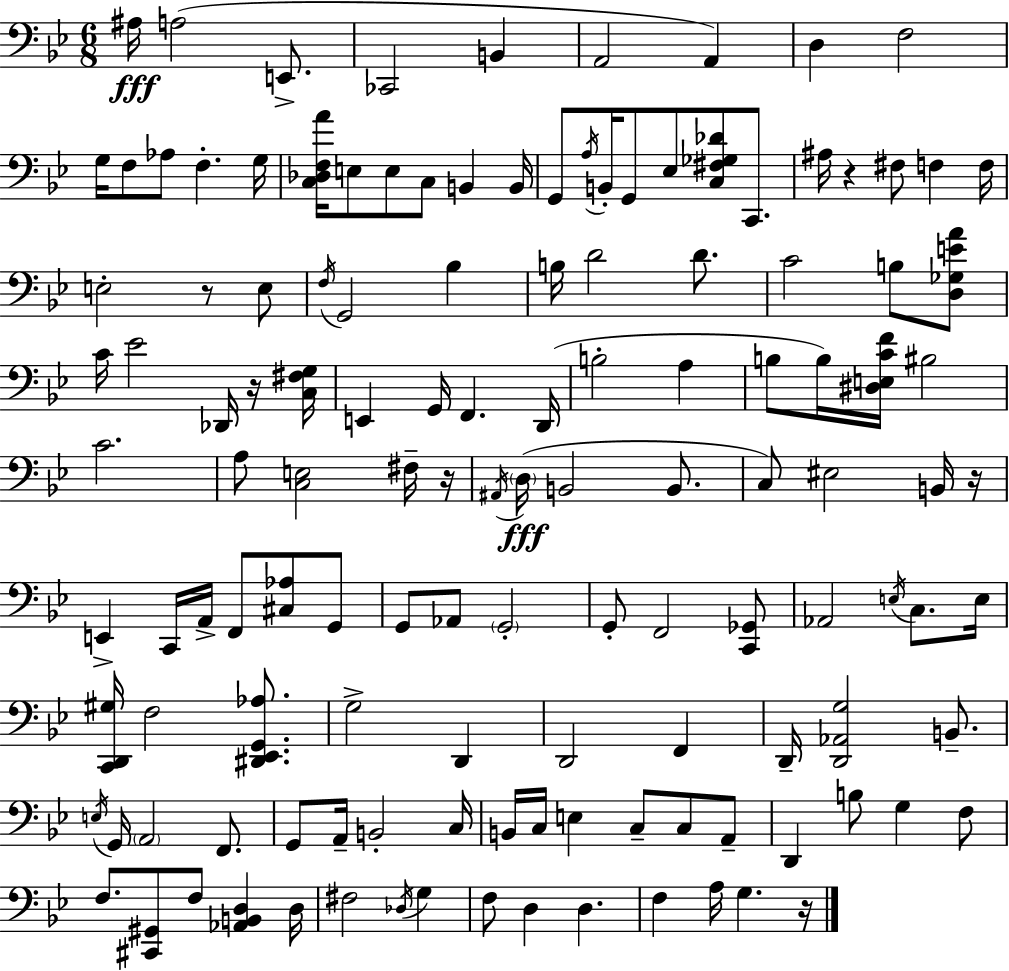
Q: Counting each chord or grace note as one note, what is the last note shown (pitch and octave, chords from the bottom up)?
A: G3